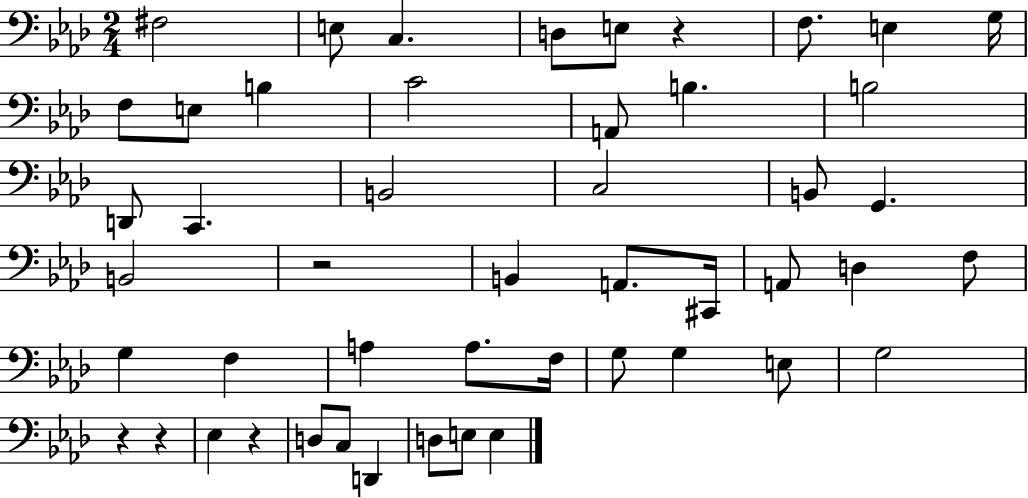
{
  \clef bass
  \numericTimeSignature
  \time 2/4
  \key aes \major
  fis2 | e8 c4. | d8 e8 r4 | f8. e4 g16 | \break f8 e8 b4 | c'2 | a,8 b4. | b2 | \break d,8 c,4. | b,2 | c2 | b,8 g,4. | \break b,2 | r2 | b,4 a,8. cis,16 | a,8 d4 f8 | \break g4 f4 | a4 a8. f16 | g8 g4 e8 | g2 | \break r4 r4 | ees4 r4 | d8 c8 d,4 | d8 e8 e4 | \break \bar "|."
}